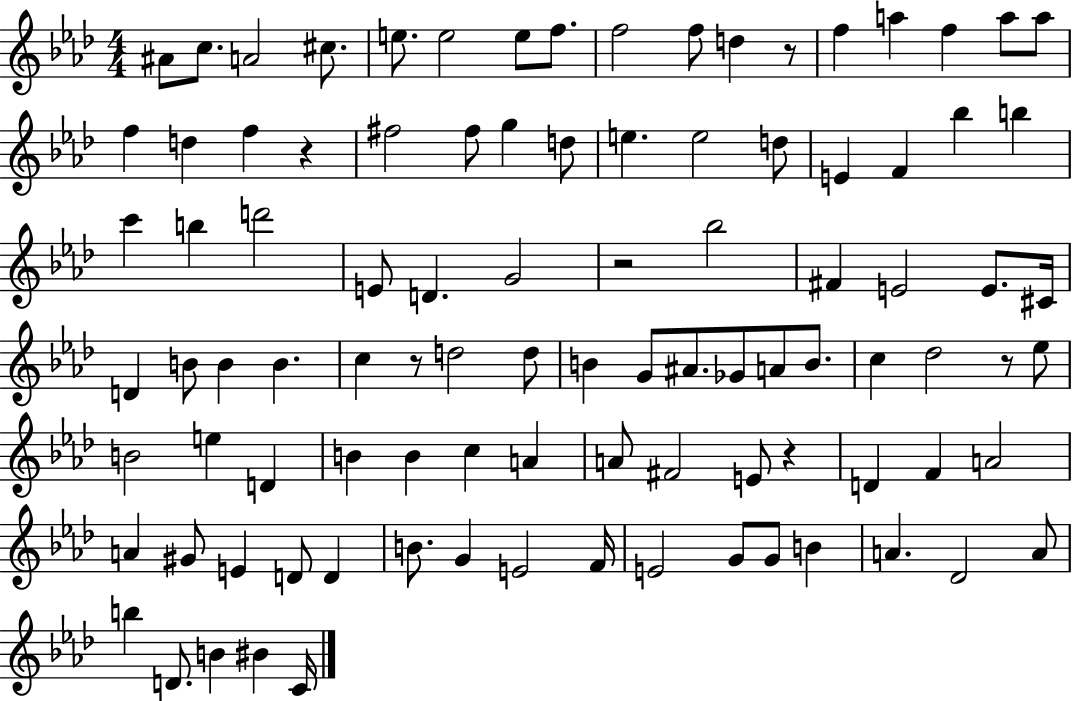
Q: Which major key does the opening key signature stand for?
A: Ab major